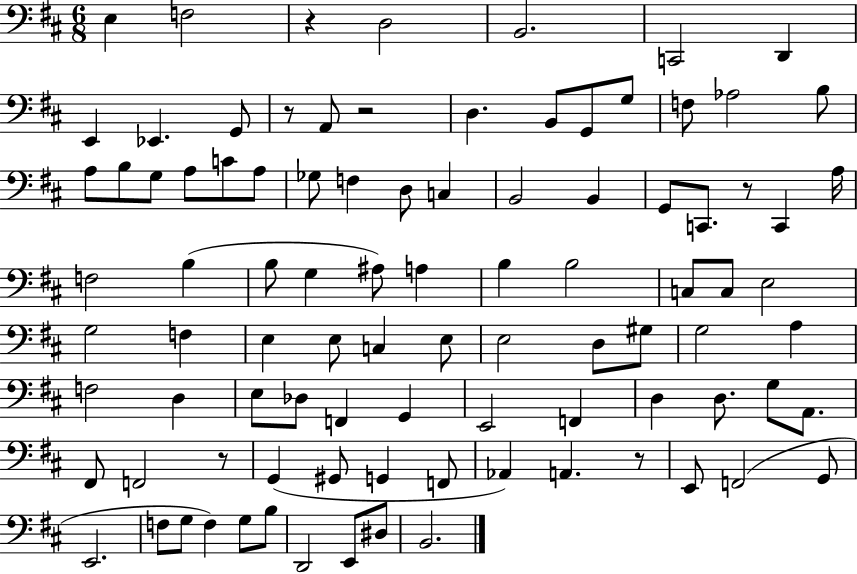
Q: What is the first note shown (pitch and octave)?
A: E3